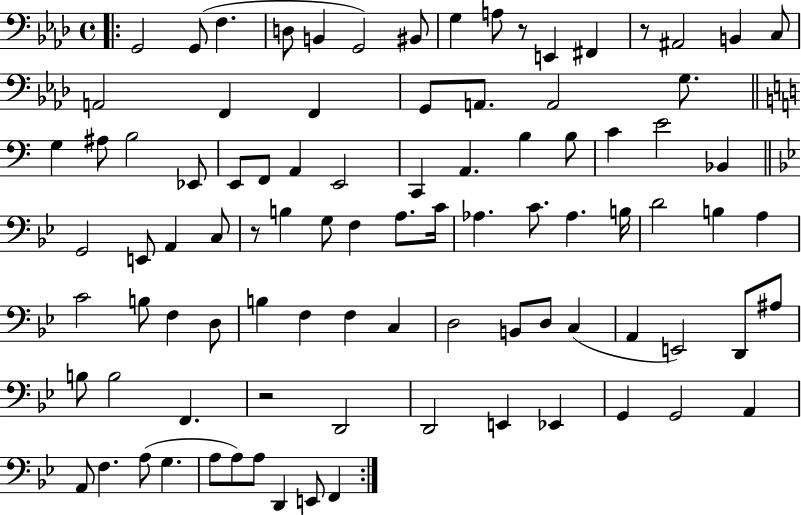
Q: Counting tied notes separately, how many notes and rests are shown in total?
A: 92